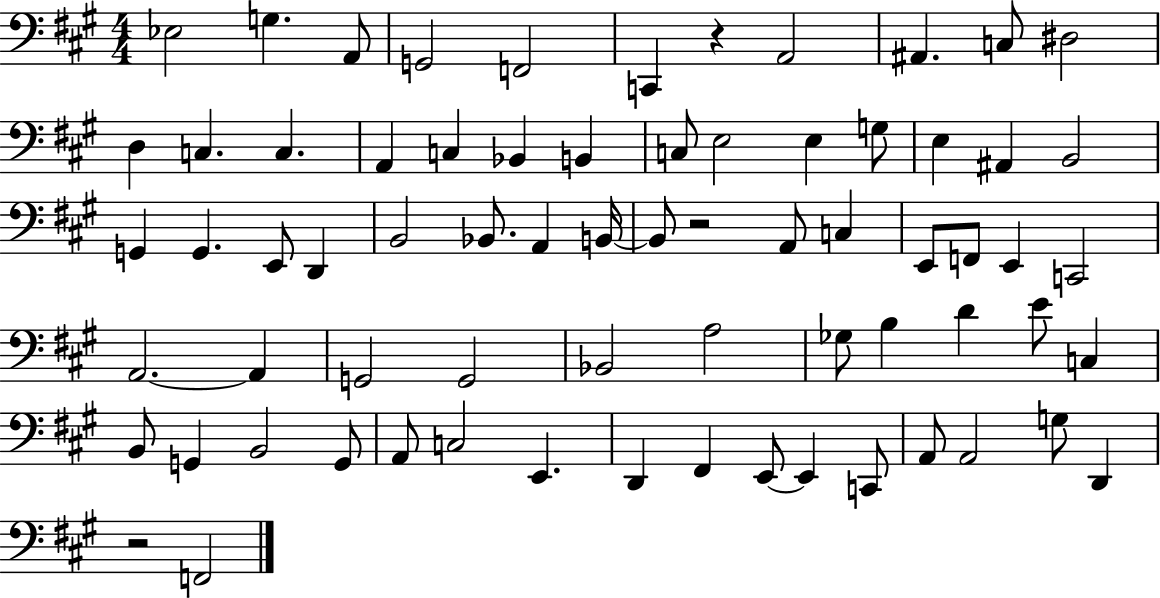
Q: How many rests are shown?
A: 3